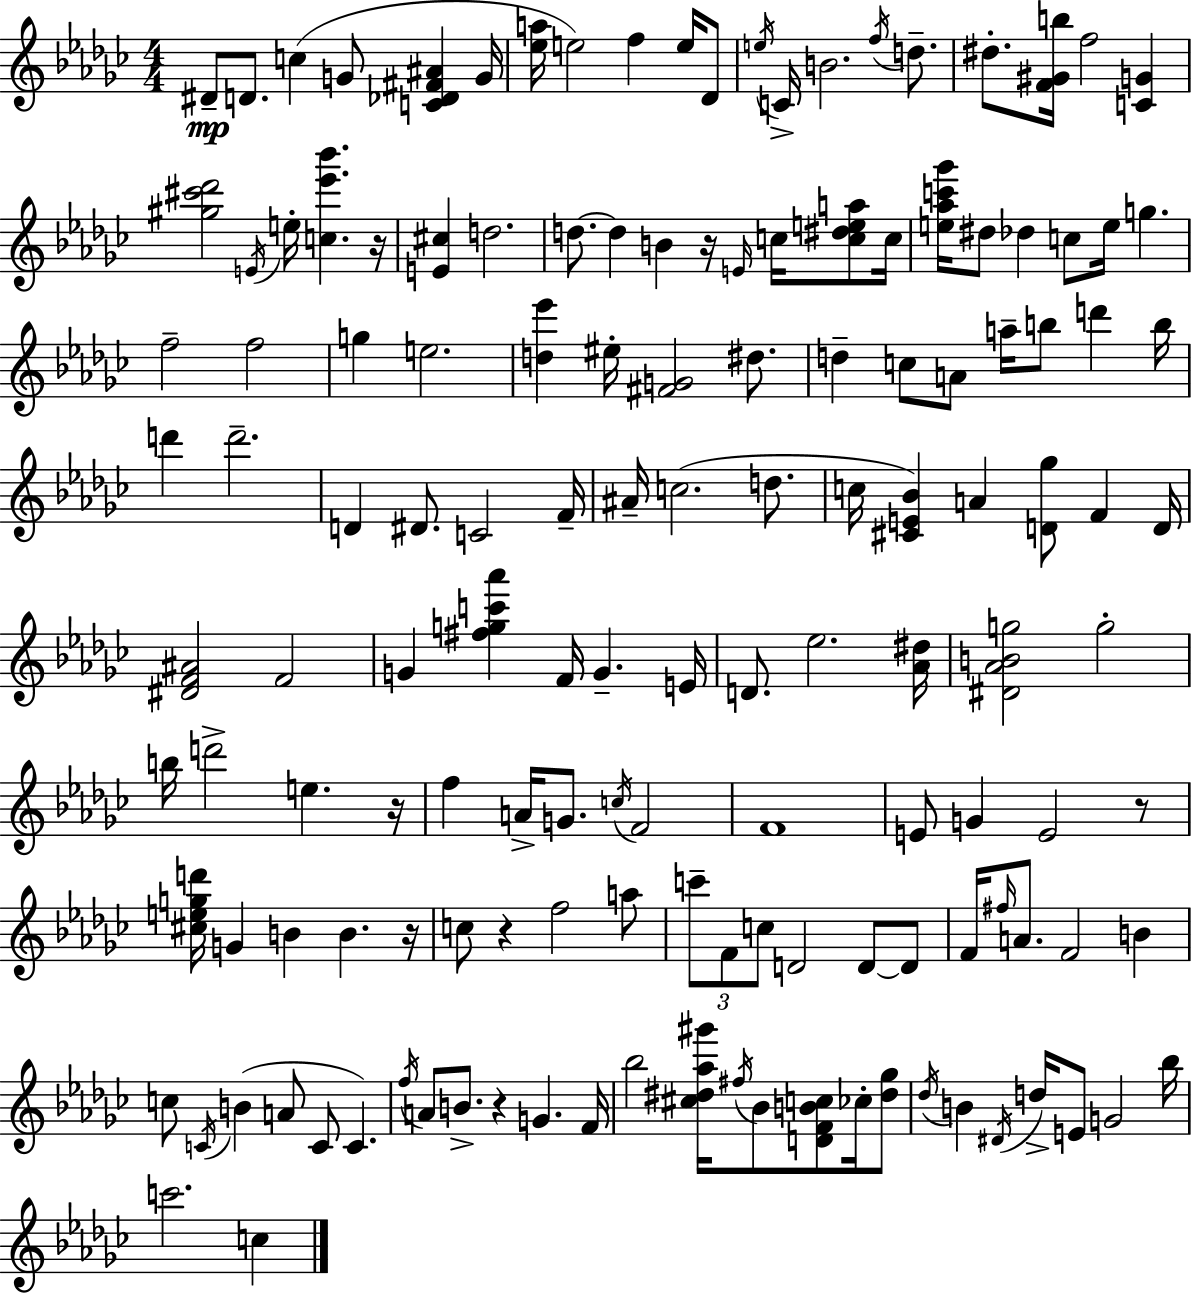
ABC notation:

X:1
T:
M:4/4
L:1/8
K:Ebm
!mp!!tenuto!^D =D3/2 (=c2 =G [=C_D^F^A]2 =G/2 | [e=a]/2 =e4) f2 =e/2 D | {/=e/2} !accent!=C/2 =B6 {/f/2} !tenuto!=d3/2 | .^d3/2 [F^G=b]/2 f4 [=C=G]2 |
[^g^c'd']4 {/=E/2} .=e/2 [=c_e'b']3 z/2 | [=E^c]2 =d6 | =d3/2- =d2 =B2 z/2 {=E/2} =c/2 [=c^d=e=a] =c/2 | [=ea=c'g']/2 ^d _d2 =c =e/2 =g3 |
!tenuto!f4 f4 | =g2 =e6 | [=de']2 .^e/2 [^F=G]4 ^d3/2 | !tenuto!=d2 =c =A !tenuto!=a/2 =b =d'2 =b/2 |
=d'2 !tenuto!=d'6 | =D2 ^D3/2 =C4 !tenuto!F/2 | !tenuto!^A/2 (=c6 =d3/2 | =c/2 [^C=EB]2) =A2 [=Dg] F2 =D/2 |
[^DF^A]4 F4 | =G2 [^f=g=c'a']2 =F/2 !tenuto!=G3 =E/2 | =D3/2 e6 [A^d]/2 | [^DA=B=g]4 .=g4 |
=b/2 !accent!=d'4 =e3 z/2 | f2 !accent!=A/2 =G3/2 {/=c/2} F4 | F8 | =E =G2 =E4 z |
[^c=e=g=d']/2 =G2 =B2 =B3 z/2 | =c z2 f4 =a | (3!tenuto!=c' F =c =D4 =D- =D | F/2 {^f/2} =A3/2 =F4 =B2 |
=c {/=C/2} (=B2 =A =C =C3) | {/f/2} =A !accent!=B3/2 z2 =G3 F/2 | b4 [^c^da^g']/2 {/^f/2} B [=D=F=B=c] ._c/2 [^d_g] | {/d/2} =B2 {/^D/2} !accent!=d/2 =E =G4 _b/2 |
=c'6 =c2 |]